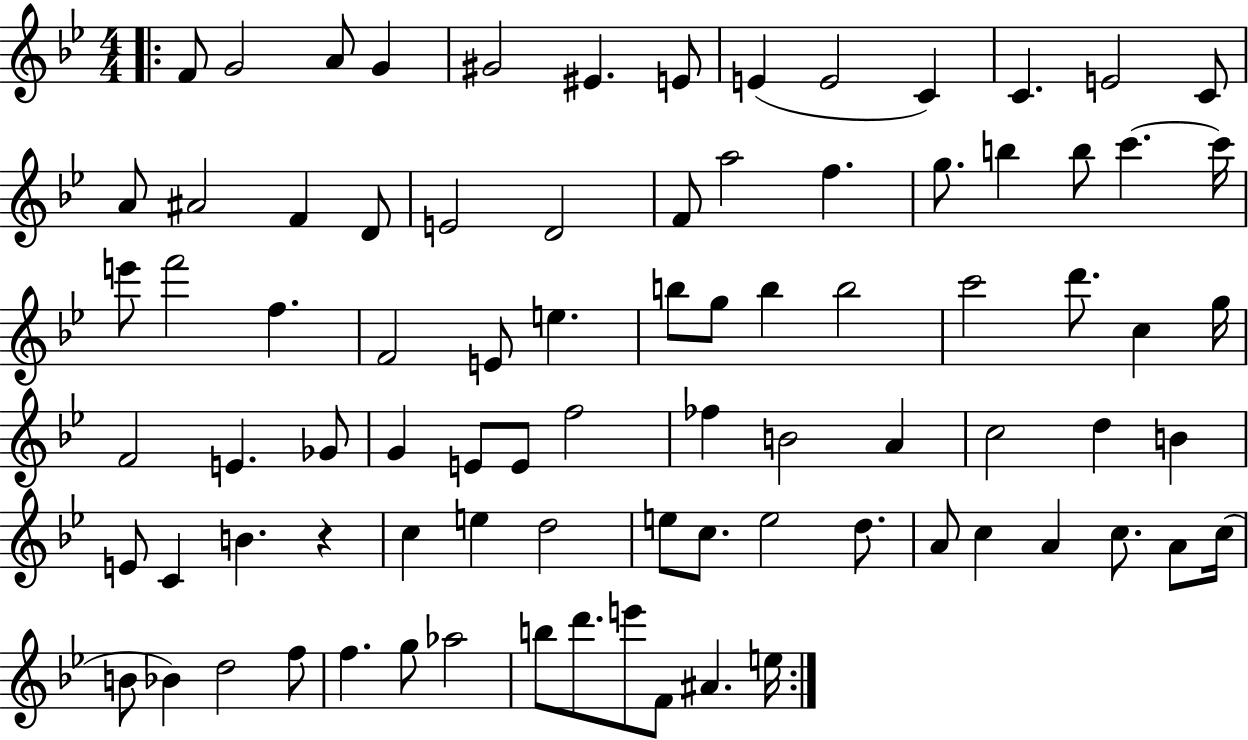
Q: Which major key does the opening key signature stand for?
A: Bb major